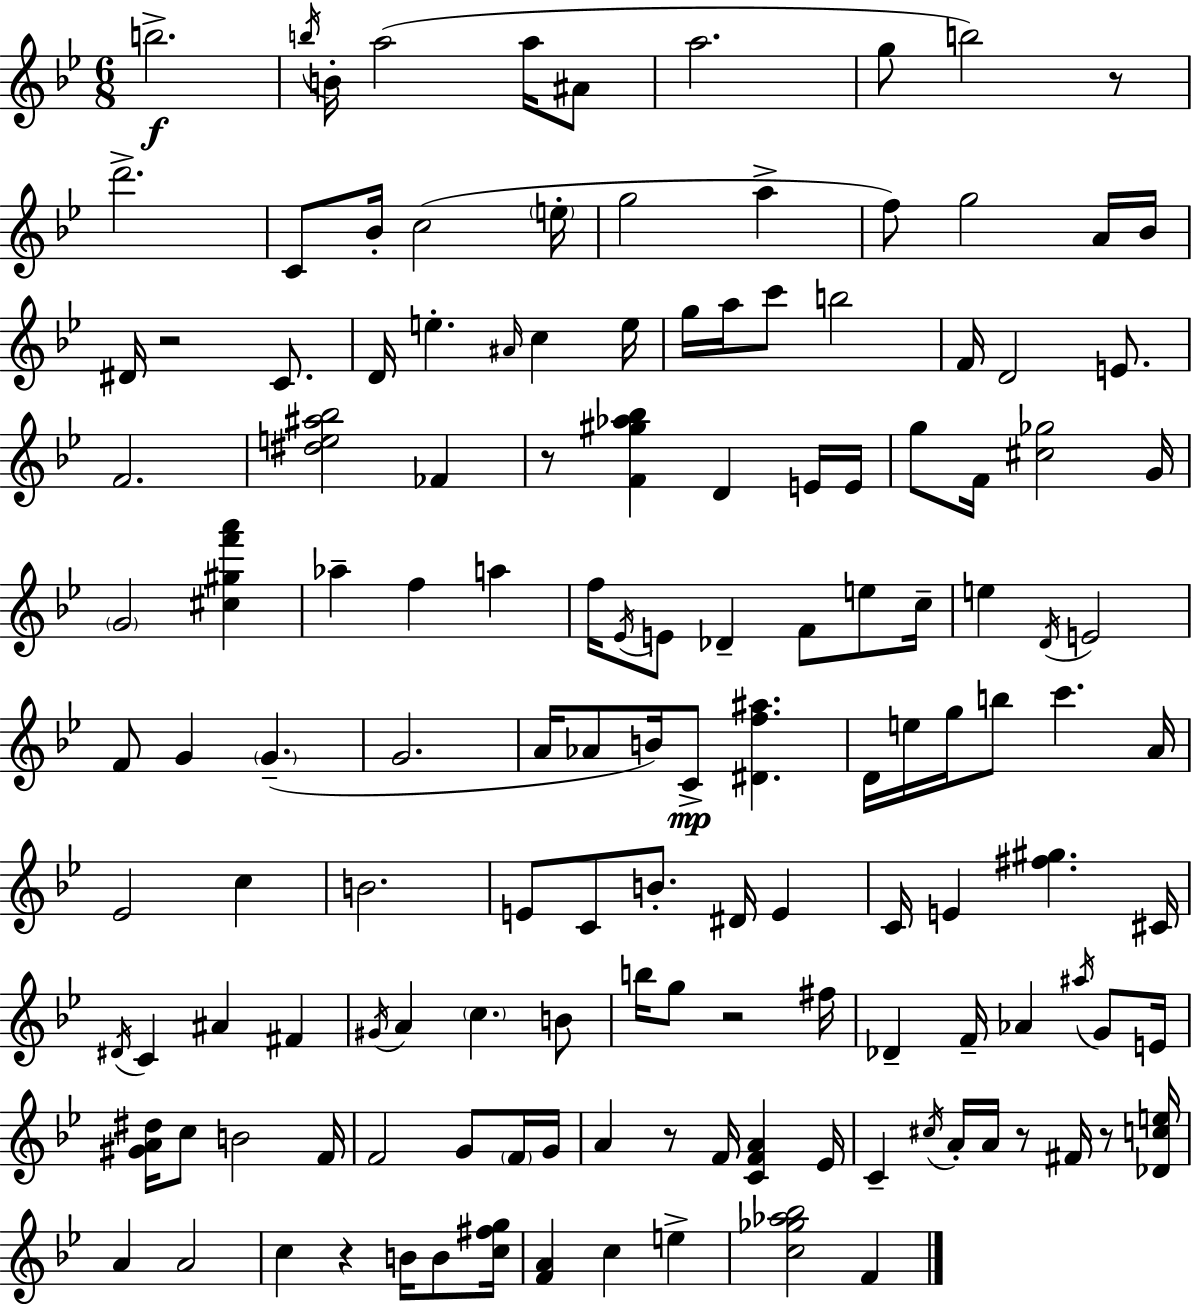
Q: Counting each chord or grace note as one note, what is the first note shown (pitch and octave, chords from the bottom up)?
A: B5